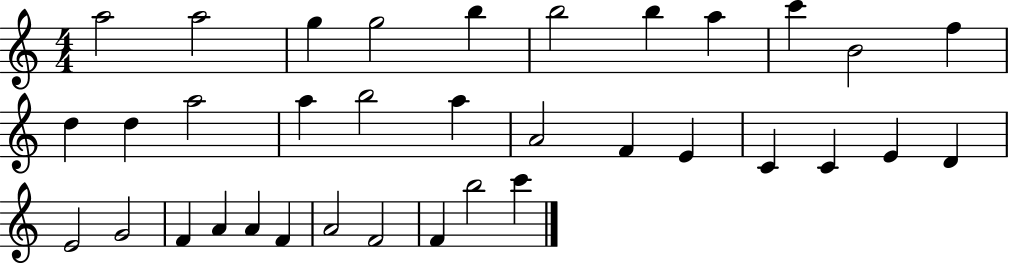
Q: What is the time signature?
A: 4/4